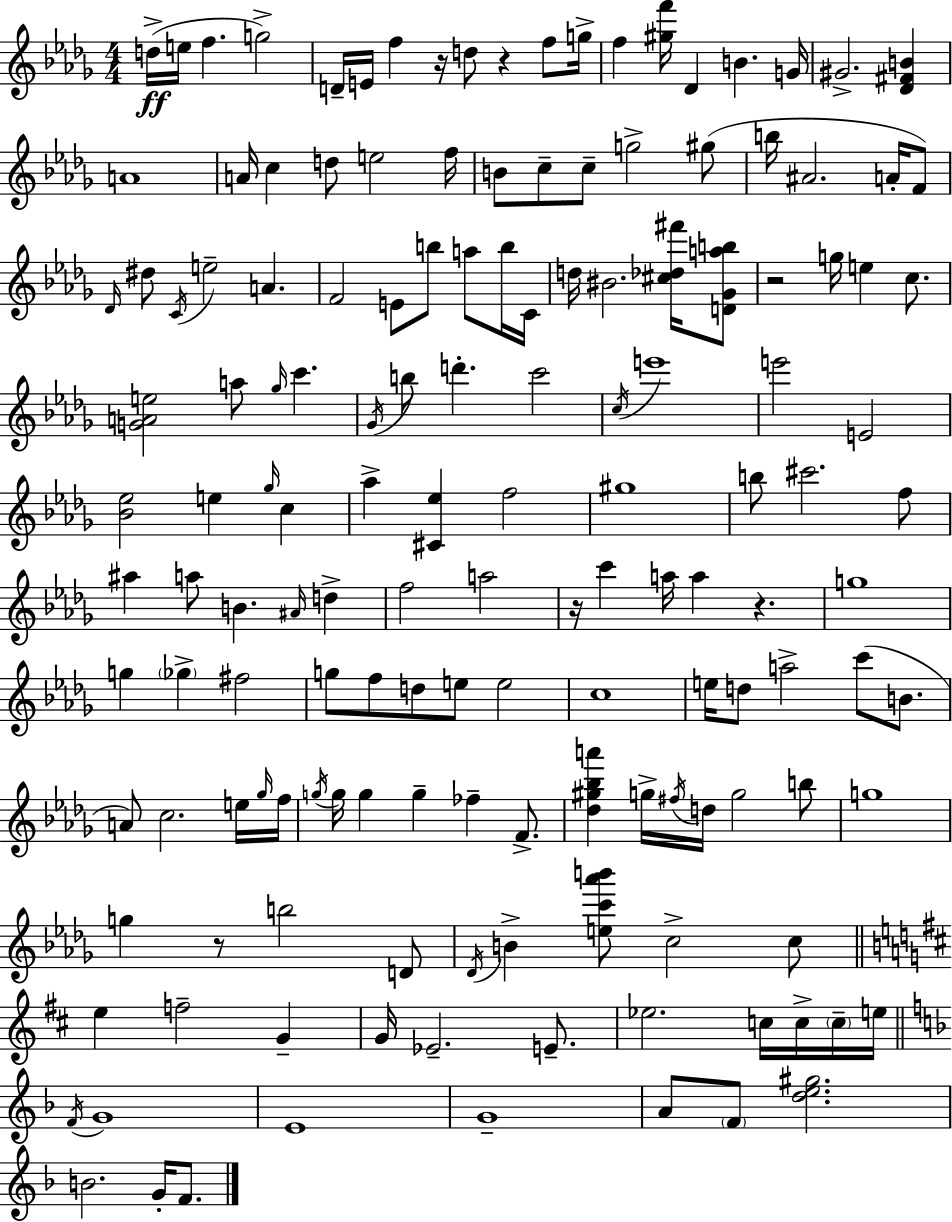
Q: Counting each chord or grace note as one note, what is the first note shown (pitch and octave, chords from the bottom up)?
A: D5